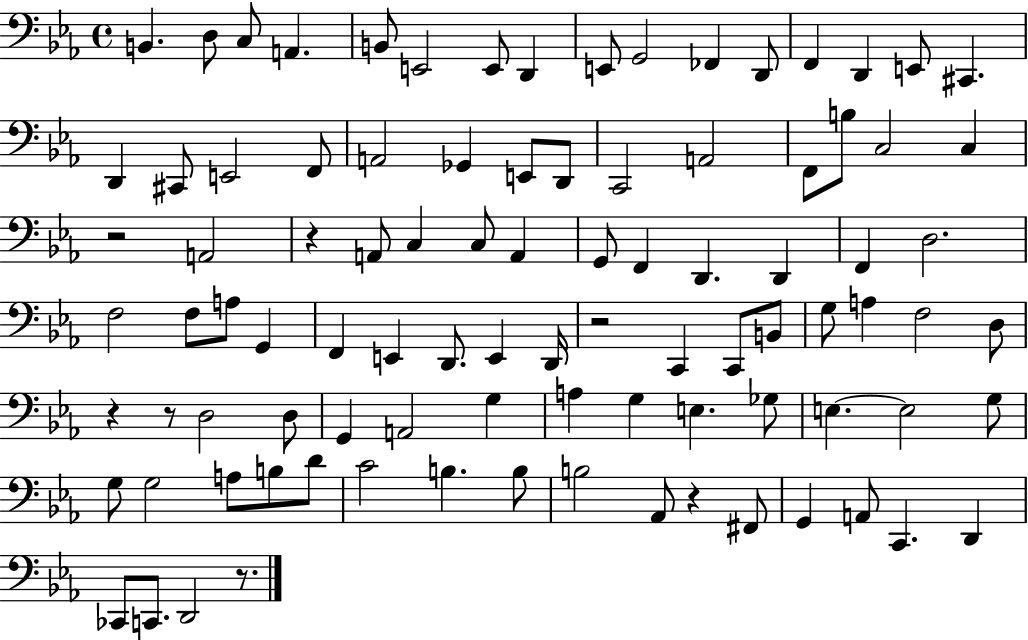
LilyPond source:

{
  \clef bass
  \time 4/4
  \defaultTimeSignature
  \key ees \major
  b,4. d8 c8 a,4. | b,8 e,2 e,8 d,4 | e,8 g,2 fes,4 d,8 | f,4 d,4 e,8 cis,4. | \break d,4 cis,8 e,2 f,8 | a,2 ges,4 e,8 d,8 | c,2 a,2 | f,8 b8 c2 c4 | \break r2 a,2 | r4 a,8 c4 c8 a,4 | g,8 f,4 d,4. d,4 | f,4 d2. | \break f2 f8 a8 g,4 | f,4 e,4 d,8. e,4 d,16 | r2 c,4 c,8 b,8 | g8 a4 f2 d8 | \break r4 r8 d2 d8 | g,4 a,2 g4 | a4 g4 e4. ges8 | e4.~ e2 g8 | \break g8 g2 a8 b8 d'8 | c'2 b4. b8 | b2 aes,8 r4 fis,8 | g,4 a,8 c,4. d,4 | \break ces,8 c,8. d,2 r8. | \bar "|."
}